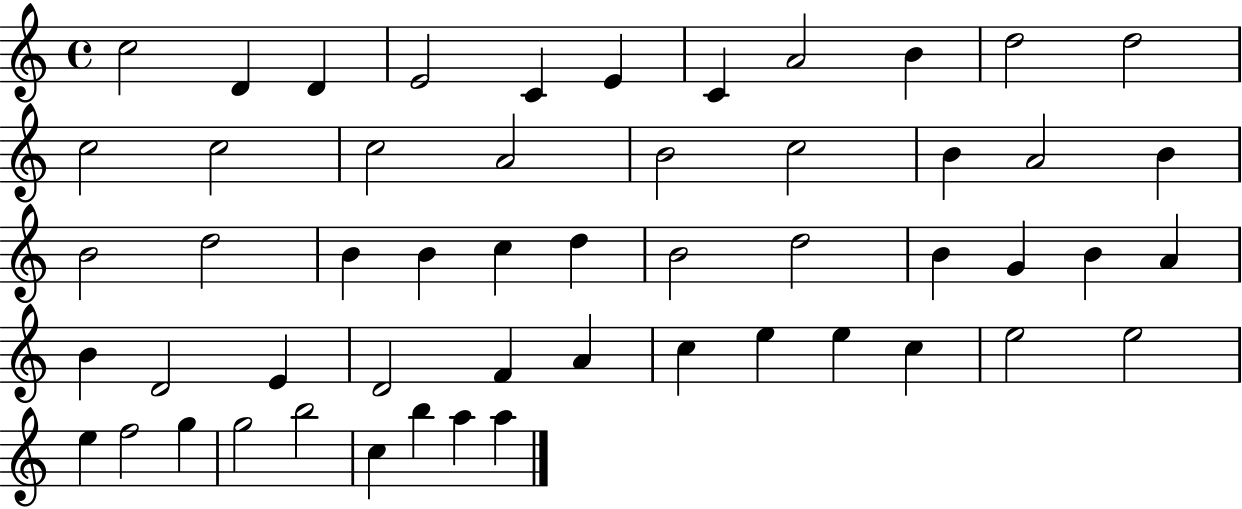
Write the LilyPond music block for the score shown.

{
  \clef treble
  \time 4/4
  \defaultTimeSignature
  \key c \major
  c''2 d'4 d'4 | e'2 c'4 e'4 | c'4 a'2 b'4 | d''2 d''2 | \break c''2 c''2 | c''2 a'2 | b'2 c''2 | b'4 a'2 b'4 | \break b'2 d''2 | b'4 b'4 c''4 d''4 | b'2 d''2 | b'4 g'4 b'4 a'4 | \break b'4 d'2 e'4 | d'2 f'4 a'4 | c''4 e''4 e''4 c''4 | e''2 e''2 | \break e''4 f''2 g''4 | g''2 b''2 | c''4 b''4 a''4 a''4 | \bar "|."
}